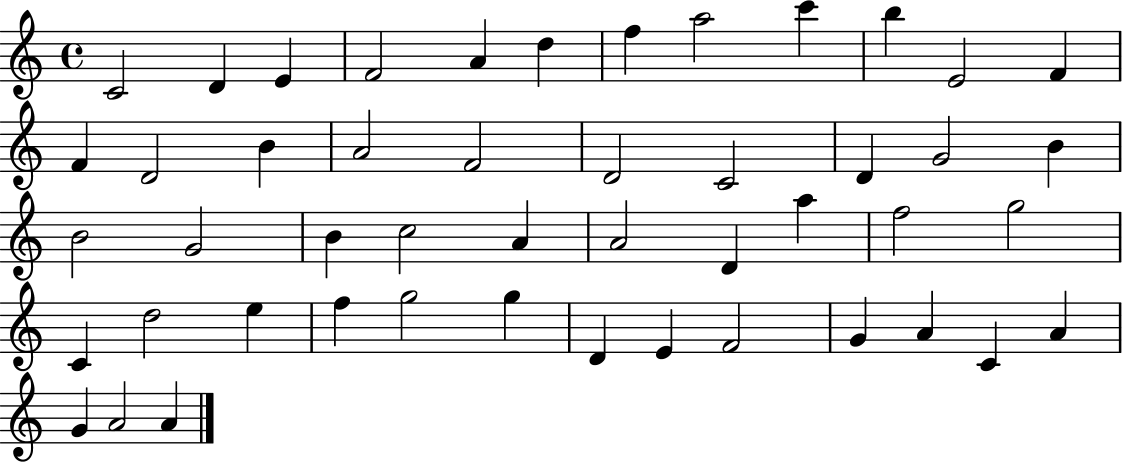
X:1
T:
M:C
L:1/8
K:C
C4 D2 E2 | F4 A2 d2 | f2 a4 c'2 | b2 E4 F2 |
F2 D4 B2 | A4 F4 | D4 C4 | D2 G4 B2 |
B4 G4 | B2 c4 A2 | A4 D2 a2 | f4 g4 |
C2 d4 e2 | f2 g4 g2 | D2 E2 F4 | G2 A2 C2 A2 |
G2 A4 A2 |]